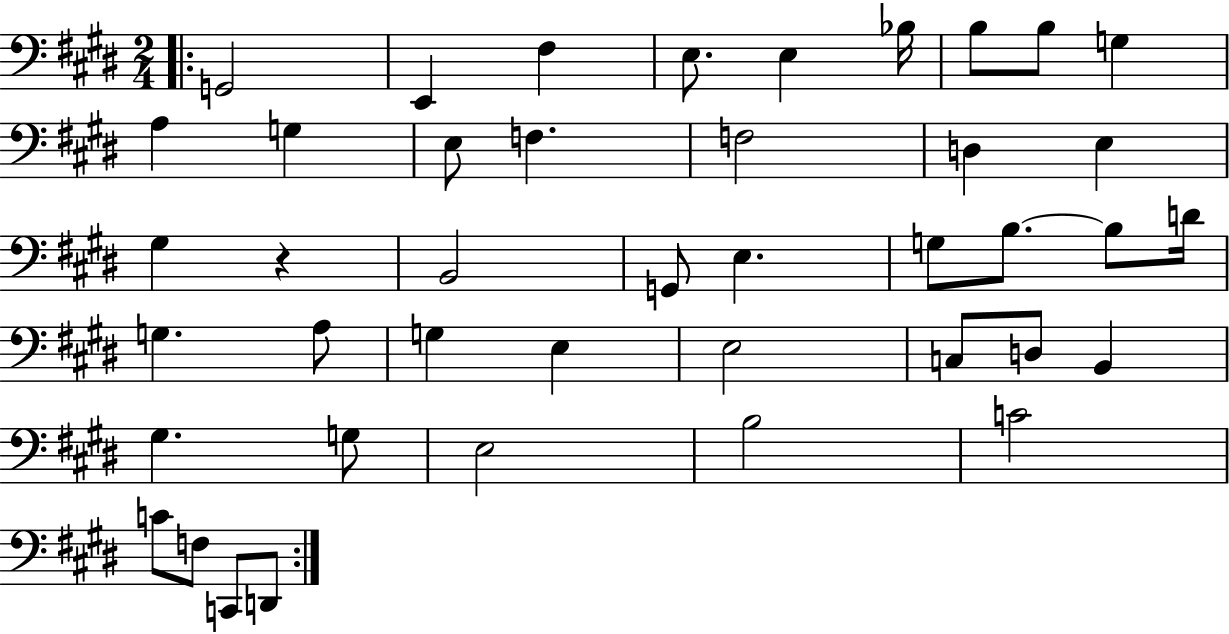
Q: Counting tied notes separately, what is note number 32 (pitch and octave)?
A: B2